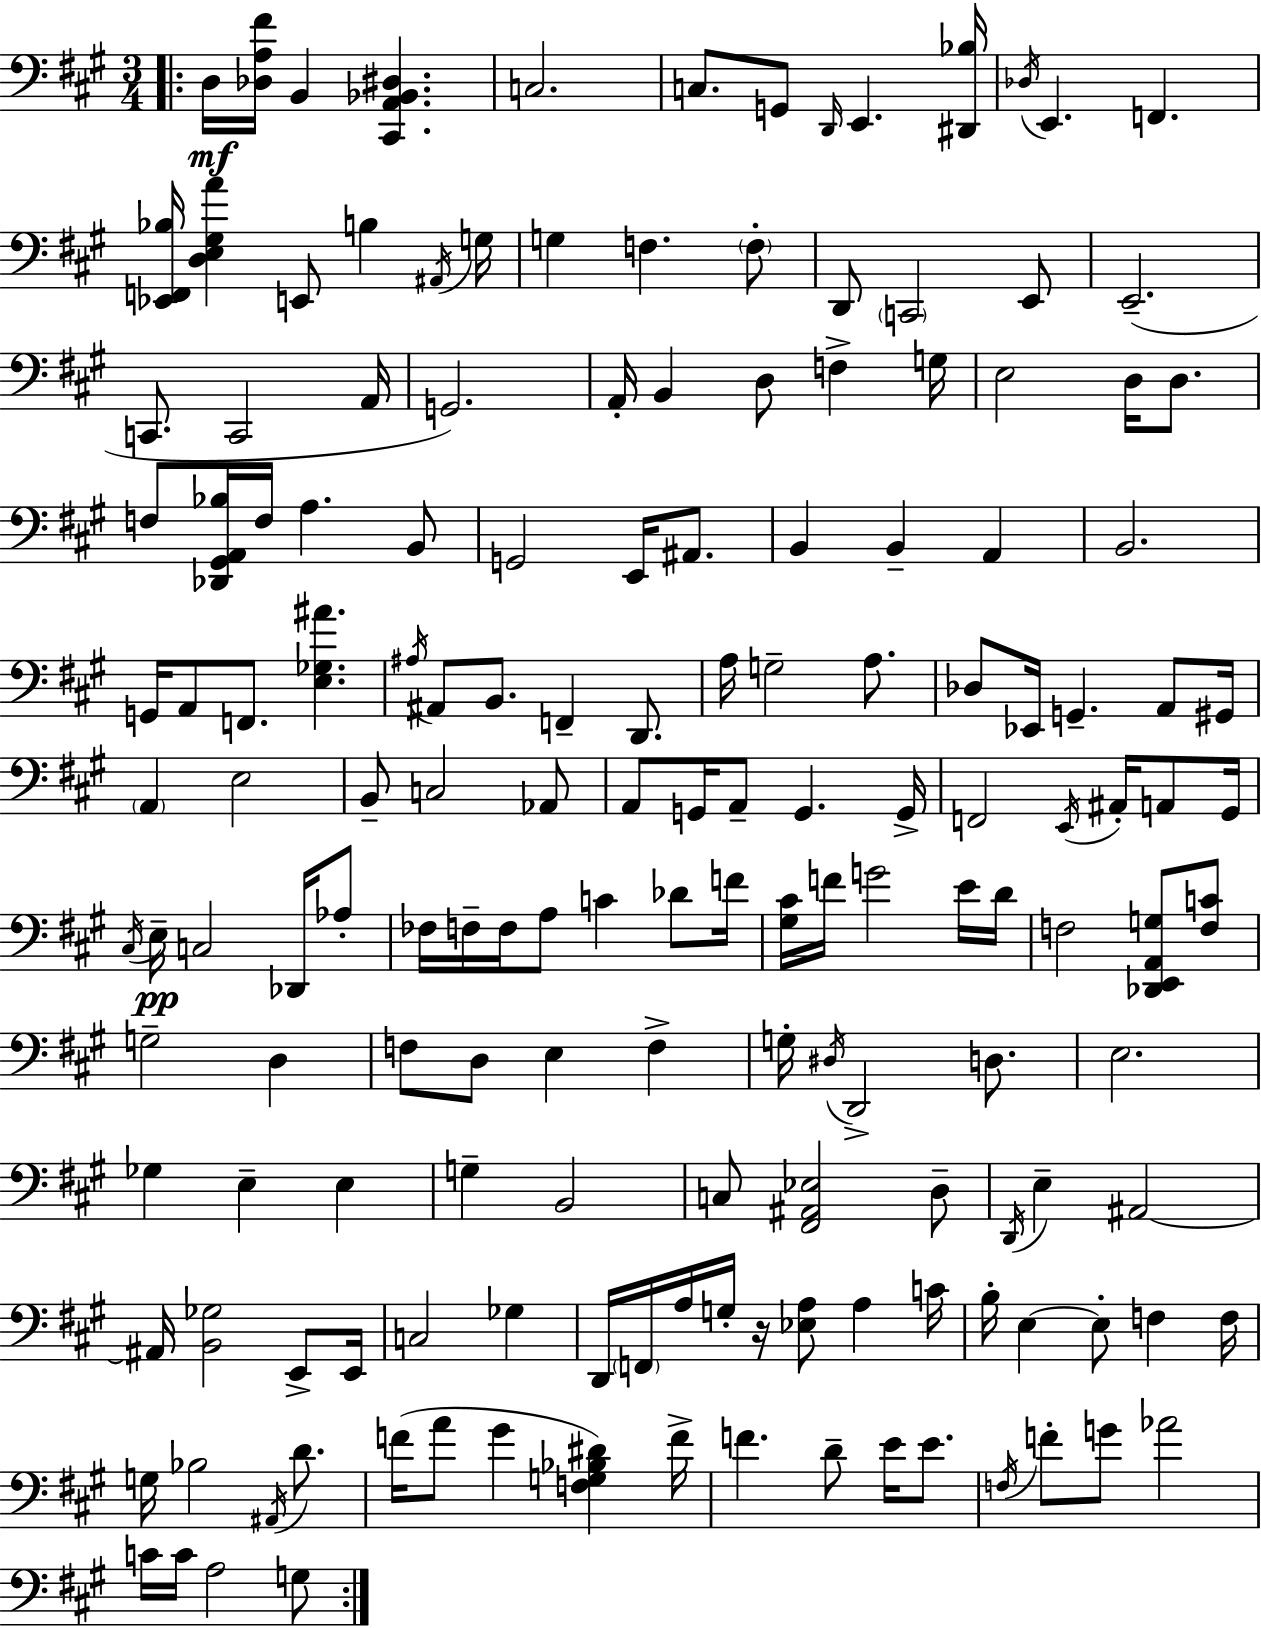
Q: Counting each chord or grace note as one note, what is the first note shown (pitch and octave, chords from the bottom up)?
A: D3